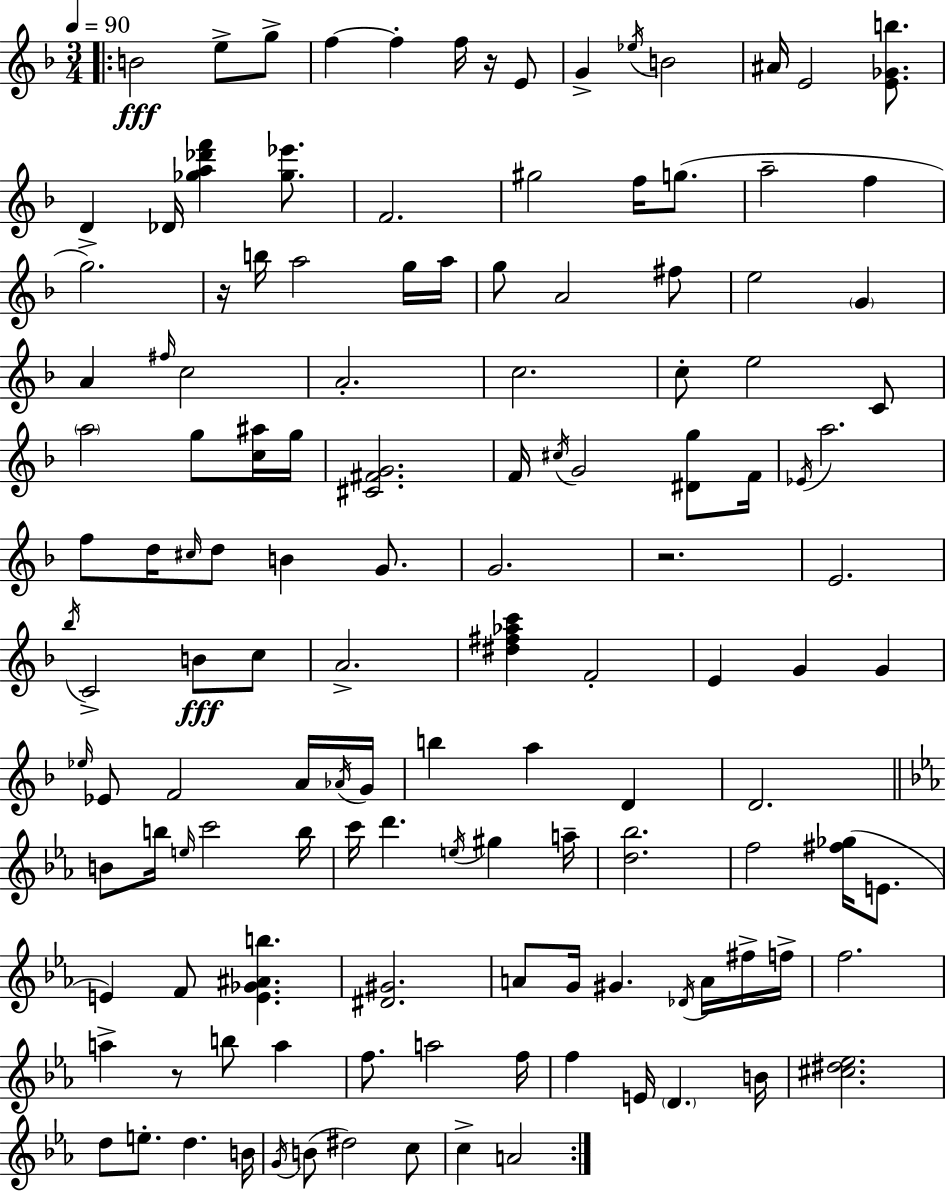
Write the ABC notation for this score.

X:1
T:
M:3/4
L:1/8
Q:1/4=90
K:Dm
|: !fff!=B4 !accent!e !accent!g | f2- .f2 f/2 z/2 E | !accent!G2 {/_e/2} =B4 | ^A/2 E4 [E_G=b]3/2 |
D2 _D/2 [_ga_d'f']2 [_g_e']3/2 | F6 | ^g4 f/2 (=g3/2 | !tenuto!a4 f2 |
!accent!g6) | z/2 =b/2 a4 g/2 a/2 | g A4 ^f | e4 G2 |
A2 {^f/2} c4 | .A6 | c6 | .c e4 C |
a4 g [c^a]/2 g/2 | [^C^FG]6 | F/2 {/^c/2} G4 [^Dg] F/2 | {/_E/2} a6 |
f d/2 {^c/2} d =B2 G3/2 | G6 | z6 | E6 |
{/b/2} !accent!C4 !fff!=B c | !accent!A6 | [^d^f_ac']2 .=F4 | E2 G2 G2 |
{_e/2} _E F4 A/2 {/_A/2} G/2 | =b2 a2 D2 | D6 ||
K:Eb
=B =b/2 {=e/2} c'4 =b/2 | c'/2 d'3 {/=e/2} ^g2 !tenuto!=a/2 | [db]6 | f4 ([^f_g]/2 =E3/2 |
=E2) F [=E_G^A=b]3 | [^D^G]6 | =A G/2 ^G3 {/_D/2} =A/2 !accent!^f/2 !accent!=f/2 | f6 |
!accent!=a2 z =b =a2 | f3/2 =a4 f/2 | f2 =E/2 D3 =B/2 | [^c^de]6 |
d .=e3/2 d3 =B/2 | {/G/2} (=B ^d4) c | !accent!c2 =A4 :|